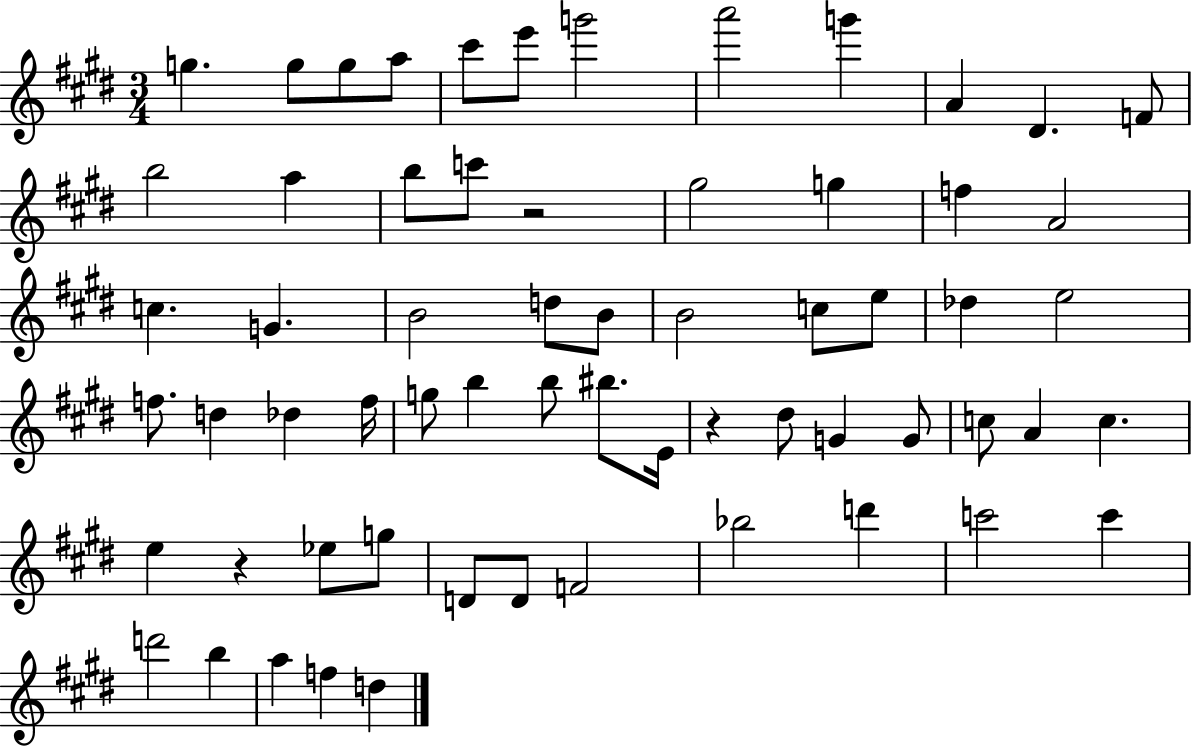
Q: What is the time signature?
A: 3/4